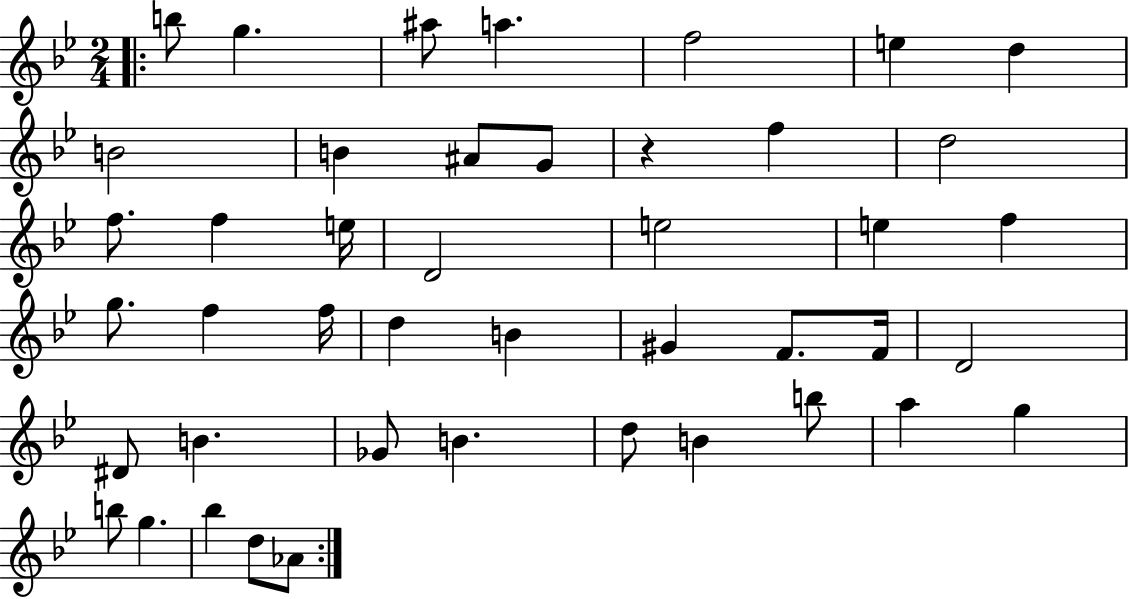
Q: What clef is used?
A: treble